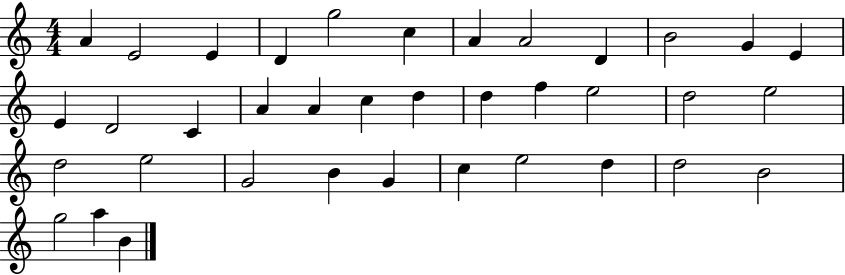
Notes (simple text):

A4/q E4/h E4/q D4/q G5/h C5/q A4/q A4/h D4/q B4/h G4/q E4/q E4/q D4/h C4/q A4/q A4/q C5/q D5/q D5/q F5/q E5/h D5/h E5/h D5/h E5/h G4/h B4/q G4/q C5/q E5/h D5/q D5/h B4/h G5/h A5/q B4/q